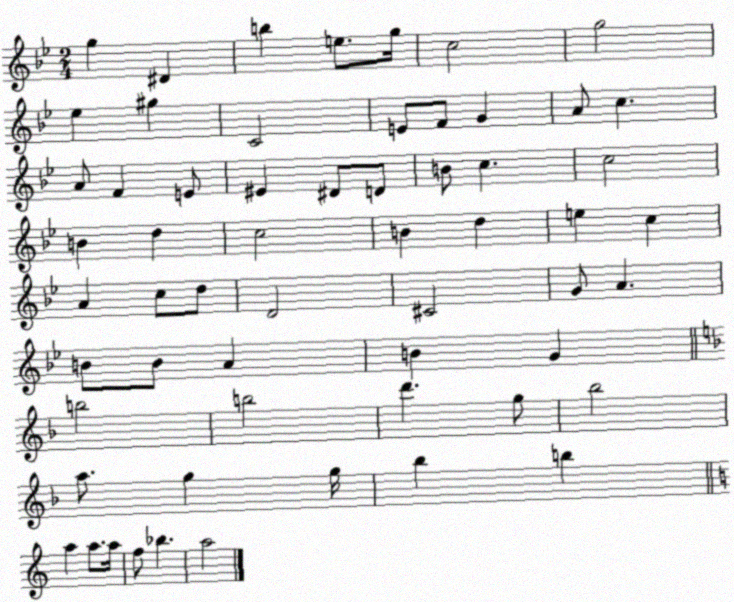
X:1
T:
M:2/4
L:1/8
K:Bb
g2 ^D2 | =b2 =e3/2 g/2 | c4 | g4 |
e2 ^g2 | C4 | =E F G2 | A c3 |
A F2 =E | ^E2 ^D =D | =B c3 | c4 |
=B2 d2 | c4 | =B2 d2 | =e2 c2 |
A2 c d | D4 | ^C4 | G A3 |
=B =B A2 | =B2 G2 ||
K:F
=b4 | =b4 | d'3 g | b4 |
a3/2 g2 g/2 | b2 =b2 ||
K:C
a2 a3/2 a/2 | f _b3 | a4 |]